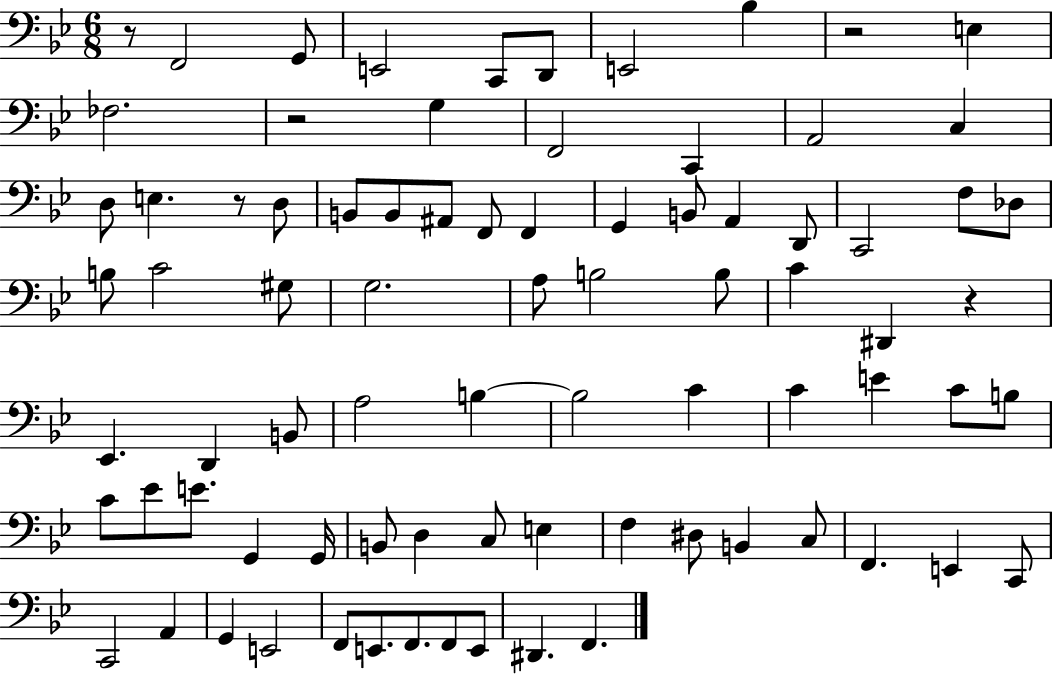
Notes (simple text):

R/e F2/h G2/e E2/h C2/e D2/e E2/h Bb3/q R/h E3/q Fb3/h. R/h G3/q F2/h C2/q A2/h C3/q D3/e E3/q. R/e D3/e B2/e B2/e A#2/e F2/e F2/q G2/q B2/e A2/q D2/e C2/h F3/e Db3/e B3/e C4/h G#3/e G3/h. A3/e B3/h B3/e C4/q D#2/q R/q Eb2/q. D2/q B2/e A3/h B3/q B3/h C4/q C4/q E4/q C4/e B3/e C4/e Eb4/e E4/e. G2/q G2/s B2/e D3/q C3/e E3/q F3/q D#3/e B2/q C3/e F2/q. E2/q C2/e C2/h A2/q G2/q E2/h F2/e E2/e. F2/e. F2/e E2/e D#2/q. F2/q.